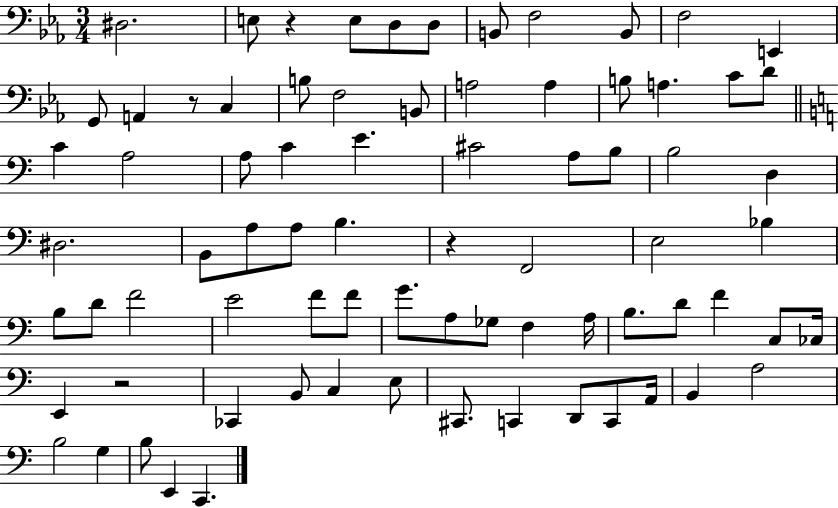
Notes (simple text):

D#3/h. E3/e R/q E3/e D3/e D3/e B2/e F3/h B2/e F3/h E2/q G2/e A2/q R/e C3/q B3/e F3/h B2/e A3/h A3/q B3/e A3/q. C4/e D4/e C4/q A3/h A3/e C4/q E4/q. C#4/h A3/e B3/e B3/h D3/q D#3/h. B2/e A3/e A3/e B3/q. R/q F2/h E3/h Bb3/q B3/e D4/e F4/h E4/h F4/e F4/e G4/e. A3/e Gb3/e F3/q A3/s B3/e. D4/e F4/q C3/e Cb3/s E2/q R/h Cb2/q B2/e C3/q E3/e C#2/e. C2/q D2/e C2/e A2/s B2/q A3/h B3/h G3/q B3/e E2/q C2/q.